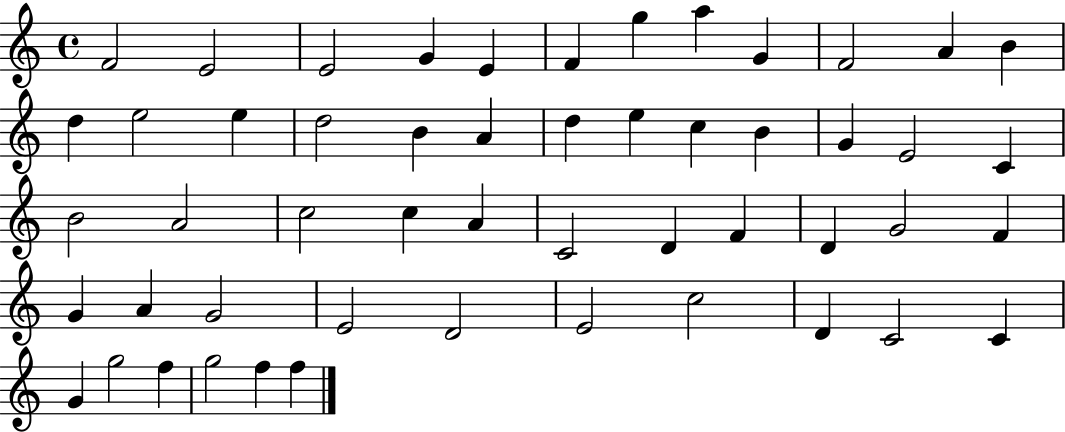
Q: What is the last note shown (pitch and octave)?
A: F5